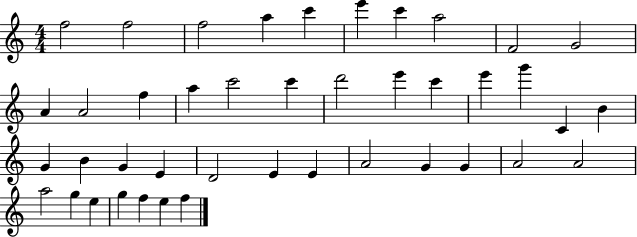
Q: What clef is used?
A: treble